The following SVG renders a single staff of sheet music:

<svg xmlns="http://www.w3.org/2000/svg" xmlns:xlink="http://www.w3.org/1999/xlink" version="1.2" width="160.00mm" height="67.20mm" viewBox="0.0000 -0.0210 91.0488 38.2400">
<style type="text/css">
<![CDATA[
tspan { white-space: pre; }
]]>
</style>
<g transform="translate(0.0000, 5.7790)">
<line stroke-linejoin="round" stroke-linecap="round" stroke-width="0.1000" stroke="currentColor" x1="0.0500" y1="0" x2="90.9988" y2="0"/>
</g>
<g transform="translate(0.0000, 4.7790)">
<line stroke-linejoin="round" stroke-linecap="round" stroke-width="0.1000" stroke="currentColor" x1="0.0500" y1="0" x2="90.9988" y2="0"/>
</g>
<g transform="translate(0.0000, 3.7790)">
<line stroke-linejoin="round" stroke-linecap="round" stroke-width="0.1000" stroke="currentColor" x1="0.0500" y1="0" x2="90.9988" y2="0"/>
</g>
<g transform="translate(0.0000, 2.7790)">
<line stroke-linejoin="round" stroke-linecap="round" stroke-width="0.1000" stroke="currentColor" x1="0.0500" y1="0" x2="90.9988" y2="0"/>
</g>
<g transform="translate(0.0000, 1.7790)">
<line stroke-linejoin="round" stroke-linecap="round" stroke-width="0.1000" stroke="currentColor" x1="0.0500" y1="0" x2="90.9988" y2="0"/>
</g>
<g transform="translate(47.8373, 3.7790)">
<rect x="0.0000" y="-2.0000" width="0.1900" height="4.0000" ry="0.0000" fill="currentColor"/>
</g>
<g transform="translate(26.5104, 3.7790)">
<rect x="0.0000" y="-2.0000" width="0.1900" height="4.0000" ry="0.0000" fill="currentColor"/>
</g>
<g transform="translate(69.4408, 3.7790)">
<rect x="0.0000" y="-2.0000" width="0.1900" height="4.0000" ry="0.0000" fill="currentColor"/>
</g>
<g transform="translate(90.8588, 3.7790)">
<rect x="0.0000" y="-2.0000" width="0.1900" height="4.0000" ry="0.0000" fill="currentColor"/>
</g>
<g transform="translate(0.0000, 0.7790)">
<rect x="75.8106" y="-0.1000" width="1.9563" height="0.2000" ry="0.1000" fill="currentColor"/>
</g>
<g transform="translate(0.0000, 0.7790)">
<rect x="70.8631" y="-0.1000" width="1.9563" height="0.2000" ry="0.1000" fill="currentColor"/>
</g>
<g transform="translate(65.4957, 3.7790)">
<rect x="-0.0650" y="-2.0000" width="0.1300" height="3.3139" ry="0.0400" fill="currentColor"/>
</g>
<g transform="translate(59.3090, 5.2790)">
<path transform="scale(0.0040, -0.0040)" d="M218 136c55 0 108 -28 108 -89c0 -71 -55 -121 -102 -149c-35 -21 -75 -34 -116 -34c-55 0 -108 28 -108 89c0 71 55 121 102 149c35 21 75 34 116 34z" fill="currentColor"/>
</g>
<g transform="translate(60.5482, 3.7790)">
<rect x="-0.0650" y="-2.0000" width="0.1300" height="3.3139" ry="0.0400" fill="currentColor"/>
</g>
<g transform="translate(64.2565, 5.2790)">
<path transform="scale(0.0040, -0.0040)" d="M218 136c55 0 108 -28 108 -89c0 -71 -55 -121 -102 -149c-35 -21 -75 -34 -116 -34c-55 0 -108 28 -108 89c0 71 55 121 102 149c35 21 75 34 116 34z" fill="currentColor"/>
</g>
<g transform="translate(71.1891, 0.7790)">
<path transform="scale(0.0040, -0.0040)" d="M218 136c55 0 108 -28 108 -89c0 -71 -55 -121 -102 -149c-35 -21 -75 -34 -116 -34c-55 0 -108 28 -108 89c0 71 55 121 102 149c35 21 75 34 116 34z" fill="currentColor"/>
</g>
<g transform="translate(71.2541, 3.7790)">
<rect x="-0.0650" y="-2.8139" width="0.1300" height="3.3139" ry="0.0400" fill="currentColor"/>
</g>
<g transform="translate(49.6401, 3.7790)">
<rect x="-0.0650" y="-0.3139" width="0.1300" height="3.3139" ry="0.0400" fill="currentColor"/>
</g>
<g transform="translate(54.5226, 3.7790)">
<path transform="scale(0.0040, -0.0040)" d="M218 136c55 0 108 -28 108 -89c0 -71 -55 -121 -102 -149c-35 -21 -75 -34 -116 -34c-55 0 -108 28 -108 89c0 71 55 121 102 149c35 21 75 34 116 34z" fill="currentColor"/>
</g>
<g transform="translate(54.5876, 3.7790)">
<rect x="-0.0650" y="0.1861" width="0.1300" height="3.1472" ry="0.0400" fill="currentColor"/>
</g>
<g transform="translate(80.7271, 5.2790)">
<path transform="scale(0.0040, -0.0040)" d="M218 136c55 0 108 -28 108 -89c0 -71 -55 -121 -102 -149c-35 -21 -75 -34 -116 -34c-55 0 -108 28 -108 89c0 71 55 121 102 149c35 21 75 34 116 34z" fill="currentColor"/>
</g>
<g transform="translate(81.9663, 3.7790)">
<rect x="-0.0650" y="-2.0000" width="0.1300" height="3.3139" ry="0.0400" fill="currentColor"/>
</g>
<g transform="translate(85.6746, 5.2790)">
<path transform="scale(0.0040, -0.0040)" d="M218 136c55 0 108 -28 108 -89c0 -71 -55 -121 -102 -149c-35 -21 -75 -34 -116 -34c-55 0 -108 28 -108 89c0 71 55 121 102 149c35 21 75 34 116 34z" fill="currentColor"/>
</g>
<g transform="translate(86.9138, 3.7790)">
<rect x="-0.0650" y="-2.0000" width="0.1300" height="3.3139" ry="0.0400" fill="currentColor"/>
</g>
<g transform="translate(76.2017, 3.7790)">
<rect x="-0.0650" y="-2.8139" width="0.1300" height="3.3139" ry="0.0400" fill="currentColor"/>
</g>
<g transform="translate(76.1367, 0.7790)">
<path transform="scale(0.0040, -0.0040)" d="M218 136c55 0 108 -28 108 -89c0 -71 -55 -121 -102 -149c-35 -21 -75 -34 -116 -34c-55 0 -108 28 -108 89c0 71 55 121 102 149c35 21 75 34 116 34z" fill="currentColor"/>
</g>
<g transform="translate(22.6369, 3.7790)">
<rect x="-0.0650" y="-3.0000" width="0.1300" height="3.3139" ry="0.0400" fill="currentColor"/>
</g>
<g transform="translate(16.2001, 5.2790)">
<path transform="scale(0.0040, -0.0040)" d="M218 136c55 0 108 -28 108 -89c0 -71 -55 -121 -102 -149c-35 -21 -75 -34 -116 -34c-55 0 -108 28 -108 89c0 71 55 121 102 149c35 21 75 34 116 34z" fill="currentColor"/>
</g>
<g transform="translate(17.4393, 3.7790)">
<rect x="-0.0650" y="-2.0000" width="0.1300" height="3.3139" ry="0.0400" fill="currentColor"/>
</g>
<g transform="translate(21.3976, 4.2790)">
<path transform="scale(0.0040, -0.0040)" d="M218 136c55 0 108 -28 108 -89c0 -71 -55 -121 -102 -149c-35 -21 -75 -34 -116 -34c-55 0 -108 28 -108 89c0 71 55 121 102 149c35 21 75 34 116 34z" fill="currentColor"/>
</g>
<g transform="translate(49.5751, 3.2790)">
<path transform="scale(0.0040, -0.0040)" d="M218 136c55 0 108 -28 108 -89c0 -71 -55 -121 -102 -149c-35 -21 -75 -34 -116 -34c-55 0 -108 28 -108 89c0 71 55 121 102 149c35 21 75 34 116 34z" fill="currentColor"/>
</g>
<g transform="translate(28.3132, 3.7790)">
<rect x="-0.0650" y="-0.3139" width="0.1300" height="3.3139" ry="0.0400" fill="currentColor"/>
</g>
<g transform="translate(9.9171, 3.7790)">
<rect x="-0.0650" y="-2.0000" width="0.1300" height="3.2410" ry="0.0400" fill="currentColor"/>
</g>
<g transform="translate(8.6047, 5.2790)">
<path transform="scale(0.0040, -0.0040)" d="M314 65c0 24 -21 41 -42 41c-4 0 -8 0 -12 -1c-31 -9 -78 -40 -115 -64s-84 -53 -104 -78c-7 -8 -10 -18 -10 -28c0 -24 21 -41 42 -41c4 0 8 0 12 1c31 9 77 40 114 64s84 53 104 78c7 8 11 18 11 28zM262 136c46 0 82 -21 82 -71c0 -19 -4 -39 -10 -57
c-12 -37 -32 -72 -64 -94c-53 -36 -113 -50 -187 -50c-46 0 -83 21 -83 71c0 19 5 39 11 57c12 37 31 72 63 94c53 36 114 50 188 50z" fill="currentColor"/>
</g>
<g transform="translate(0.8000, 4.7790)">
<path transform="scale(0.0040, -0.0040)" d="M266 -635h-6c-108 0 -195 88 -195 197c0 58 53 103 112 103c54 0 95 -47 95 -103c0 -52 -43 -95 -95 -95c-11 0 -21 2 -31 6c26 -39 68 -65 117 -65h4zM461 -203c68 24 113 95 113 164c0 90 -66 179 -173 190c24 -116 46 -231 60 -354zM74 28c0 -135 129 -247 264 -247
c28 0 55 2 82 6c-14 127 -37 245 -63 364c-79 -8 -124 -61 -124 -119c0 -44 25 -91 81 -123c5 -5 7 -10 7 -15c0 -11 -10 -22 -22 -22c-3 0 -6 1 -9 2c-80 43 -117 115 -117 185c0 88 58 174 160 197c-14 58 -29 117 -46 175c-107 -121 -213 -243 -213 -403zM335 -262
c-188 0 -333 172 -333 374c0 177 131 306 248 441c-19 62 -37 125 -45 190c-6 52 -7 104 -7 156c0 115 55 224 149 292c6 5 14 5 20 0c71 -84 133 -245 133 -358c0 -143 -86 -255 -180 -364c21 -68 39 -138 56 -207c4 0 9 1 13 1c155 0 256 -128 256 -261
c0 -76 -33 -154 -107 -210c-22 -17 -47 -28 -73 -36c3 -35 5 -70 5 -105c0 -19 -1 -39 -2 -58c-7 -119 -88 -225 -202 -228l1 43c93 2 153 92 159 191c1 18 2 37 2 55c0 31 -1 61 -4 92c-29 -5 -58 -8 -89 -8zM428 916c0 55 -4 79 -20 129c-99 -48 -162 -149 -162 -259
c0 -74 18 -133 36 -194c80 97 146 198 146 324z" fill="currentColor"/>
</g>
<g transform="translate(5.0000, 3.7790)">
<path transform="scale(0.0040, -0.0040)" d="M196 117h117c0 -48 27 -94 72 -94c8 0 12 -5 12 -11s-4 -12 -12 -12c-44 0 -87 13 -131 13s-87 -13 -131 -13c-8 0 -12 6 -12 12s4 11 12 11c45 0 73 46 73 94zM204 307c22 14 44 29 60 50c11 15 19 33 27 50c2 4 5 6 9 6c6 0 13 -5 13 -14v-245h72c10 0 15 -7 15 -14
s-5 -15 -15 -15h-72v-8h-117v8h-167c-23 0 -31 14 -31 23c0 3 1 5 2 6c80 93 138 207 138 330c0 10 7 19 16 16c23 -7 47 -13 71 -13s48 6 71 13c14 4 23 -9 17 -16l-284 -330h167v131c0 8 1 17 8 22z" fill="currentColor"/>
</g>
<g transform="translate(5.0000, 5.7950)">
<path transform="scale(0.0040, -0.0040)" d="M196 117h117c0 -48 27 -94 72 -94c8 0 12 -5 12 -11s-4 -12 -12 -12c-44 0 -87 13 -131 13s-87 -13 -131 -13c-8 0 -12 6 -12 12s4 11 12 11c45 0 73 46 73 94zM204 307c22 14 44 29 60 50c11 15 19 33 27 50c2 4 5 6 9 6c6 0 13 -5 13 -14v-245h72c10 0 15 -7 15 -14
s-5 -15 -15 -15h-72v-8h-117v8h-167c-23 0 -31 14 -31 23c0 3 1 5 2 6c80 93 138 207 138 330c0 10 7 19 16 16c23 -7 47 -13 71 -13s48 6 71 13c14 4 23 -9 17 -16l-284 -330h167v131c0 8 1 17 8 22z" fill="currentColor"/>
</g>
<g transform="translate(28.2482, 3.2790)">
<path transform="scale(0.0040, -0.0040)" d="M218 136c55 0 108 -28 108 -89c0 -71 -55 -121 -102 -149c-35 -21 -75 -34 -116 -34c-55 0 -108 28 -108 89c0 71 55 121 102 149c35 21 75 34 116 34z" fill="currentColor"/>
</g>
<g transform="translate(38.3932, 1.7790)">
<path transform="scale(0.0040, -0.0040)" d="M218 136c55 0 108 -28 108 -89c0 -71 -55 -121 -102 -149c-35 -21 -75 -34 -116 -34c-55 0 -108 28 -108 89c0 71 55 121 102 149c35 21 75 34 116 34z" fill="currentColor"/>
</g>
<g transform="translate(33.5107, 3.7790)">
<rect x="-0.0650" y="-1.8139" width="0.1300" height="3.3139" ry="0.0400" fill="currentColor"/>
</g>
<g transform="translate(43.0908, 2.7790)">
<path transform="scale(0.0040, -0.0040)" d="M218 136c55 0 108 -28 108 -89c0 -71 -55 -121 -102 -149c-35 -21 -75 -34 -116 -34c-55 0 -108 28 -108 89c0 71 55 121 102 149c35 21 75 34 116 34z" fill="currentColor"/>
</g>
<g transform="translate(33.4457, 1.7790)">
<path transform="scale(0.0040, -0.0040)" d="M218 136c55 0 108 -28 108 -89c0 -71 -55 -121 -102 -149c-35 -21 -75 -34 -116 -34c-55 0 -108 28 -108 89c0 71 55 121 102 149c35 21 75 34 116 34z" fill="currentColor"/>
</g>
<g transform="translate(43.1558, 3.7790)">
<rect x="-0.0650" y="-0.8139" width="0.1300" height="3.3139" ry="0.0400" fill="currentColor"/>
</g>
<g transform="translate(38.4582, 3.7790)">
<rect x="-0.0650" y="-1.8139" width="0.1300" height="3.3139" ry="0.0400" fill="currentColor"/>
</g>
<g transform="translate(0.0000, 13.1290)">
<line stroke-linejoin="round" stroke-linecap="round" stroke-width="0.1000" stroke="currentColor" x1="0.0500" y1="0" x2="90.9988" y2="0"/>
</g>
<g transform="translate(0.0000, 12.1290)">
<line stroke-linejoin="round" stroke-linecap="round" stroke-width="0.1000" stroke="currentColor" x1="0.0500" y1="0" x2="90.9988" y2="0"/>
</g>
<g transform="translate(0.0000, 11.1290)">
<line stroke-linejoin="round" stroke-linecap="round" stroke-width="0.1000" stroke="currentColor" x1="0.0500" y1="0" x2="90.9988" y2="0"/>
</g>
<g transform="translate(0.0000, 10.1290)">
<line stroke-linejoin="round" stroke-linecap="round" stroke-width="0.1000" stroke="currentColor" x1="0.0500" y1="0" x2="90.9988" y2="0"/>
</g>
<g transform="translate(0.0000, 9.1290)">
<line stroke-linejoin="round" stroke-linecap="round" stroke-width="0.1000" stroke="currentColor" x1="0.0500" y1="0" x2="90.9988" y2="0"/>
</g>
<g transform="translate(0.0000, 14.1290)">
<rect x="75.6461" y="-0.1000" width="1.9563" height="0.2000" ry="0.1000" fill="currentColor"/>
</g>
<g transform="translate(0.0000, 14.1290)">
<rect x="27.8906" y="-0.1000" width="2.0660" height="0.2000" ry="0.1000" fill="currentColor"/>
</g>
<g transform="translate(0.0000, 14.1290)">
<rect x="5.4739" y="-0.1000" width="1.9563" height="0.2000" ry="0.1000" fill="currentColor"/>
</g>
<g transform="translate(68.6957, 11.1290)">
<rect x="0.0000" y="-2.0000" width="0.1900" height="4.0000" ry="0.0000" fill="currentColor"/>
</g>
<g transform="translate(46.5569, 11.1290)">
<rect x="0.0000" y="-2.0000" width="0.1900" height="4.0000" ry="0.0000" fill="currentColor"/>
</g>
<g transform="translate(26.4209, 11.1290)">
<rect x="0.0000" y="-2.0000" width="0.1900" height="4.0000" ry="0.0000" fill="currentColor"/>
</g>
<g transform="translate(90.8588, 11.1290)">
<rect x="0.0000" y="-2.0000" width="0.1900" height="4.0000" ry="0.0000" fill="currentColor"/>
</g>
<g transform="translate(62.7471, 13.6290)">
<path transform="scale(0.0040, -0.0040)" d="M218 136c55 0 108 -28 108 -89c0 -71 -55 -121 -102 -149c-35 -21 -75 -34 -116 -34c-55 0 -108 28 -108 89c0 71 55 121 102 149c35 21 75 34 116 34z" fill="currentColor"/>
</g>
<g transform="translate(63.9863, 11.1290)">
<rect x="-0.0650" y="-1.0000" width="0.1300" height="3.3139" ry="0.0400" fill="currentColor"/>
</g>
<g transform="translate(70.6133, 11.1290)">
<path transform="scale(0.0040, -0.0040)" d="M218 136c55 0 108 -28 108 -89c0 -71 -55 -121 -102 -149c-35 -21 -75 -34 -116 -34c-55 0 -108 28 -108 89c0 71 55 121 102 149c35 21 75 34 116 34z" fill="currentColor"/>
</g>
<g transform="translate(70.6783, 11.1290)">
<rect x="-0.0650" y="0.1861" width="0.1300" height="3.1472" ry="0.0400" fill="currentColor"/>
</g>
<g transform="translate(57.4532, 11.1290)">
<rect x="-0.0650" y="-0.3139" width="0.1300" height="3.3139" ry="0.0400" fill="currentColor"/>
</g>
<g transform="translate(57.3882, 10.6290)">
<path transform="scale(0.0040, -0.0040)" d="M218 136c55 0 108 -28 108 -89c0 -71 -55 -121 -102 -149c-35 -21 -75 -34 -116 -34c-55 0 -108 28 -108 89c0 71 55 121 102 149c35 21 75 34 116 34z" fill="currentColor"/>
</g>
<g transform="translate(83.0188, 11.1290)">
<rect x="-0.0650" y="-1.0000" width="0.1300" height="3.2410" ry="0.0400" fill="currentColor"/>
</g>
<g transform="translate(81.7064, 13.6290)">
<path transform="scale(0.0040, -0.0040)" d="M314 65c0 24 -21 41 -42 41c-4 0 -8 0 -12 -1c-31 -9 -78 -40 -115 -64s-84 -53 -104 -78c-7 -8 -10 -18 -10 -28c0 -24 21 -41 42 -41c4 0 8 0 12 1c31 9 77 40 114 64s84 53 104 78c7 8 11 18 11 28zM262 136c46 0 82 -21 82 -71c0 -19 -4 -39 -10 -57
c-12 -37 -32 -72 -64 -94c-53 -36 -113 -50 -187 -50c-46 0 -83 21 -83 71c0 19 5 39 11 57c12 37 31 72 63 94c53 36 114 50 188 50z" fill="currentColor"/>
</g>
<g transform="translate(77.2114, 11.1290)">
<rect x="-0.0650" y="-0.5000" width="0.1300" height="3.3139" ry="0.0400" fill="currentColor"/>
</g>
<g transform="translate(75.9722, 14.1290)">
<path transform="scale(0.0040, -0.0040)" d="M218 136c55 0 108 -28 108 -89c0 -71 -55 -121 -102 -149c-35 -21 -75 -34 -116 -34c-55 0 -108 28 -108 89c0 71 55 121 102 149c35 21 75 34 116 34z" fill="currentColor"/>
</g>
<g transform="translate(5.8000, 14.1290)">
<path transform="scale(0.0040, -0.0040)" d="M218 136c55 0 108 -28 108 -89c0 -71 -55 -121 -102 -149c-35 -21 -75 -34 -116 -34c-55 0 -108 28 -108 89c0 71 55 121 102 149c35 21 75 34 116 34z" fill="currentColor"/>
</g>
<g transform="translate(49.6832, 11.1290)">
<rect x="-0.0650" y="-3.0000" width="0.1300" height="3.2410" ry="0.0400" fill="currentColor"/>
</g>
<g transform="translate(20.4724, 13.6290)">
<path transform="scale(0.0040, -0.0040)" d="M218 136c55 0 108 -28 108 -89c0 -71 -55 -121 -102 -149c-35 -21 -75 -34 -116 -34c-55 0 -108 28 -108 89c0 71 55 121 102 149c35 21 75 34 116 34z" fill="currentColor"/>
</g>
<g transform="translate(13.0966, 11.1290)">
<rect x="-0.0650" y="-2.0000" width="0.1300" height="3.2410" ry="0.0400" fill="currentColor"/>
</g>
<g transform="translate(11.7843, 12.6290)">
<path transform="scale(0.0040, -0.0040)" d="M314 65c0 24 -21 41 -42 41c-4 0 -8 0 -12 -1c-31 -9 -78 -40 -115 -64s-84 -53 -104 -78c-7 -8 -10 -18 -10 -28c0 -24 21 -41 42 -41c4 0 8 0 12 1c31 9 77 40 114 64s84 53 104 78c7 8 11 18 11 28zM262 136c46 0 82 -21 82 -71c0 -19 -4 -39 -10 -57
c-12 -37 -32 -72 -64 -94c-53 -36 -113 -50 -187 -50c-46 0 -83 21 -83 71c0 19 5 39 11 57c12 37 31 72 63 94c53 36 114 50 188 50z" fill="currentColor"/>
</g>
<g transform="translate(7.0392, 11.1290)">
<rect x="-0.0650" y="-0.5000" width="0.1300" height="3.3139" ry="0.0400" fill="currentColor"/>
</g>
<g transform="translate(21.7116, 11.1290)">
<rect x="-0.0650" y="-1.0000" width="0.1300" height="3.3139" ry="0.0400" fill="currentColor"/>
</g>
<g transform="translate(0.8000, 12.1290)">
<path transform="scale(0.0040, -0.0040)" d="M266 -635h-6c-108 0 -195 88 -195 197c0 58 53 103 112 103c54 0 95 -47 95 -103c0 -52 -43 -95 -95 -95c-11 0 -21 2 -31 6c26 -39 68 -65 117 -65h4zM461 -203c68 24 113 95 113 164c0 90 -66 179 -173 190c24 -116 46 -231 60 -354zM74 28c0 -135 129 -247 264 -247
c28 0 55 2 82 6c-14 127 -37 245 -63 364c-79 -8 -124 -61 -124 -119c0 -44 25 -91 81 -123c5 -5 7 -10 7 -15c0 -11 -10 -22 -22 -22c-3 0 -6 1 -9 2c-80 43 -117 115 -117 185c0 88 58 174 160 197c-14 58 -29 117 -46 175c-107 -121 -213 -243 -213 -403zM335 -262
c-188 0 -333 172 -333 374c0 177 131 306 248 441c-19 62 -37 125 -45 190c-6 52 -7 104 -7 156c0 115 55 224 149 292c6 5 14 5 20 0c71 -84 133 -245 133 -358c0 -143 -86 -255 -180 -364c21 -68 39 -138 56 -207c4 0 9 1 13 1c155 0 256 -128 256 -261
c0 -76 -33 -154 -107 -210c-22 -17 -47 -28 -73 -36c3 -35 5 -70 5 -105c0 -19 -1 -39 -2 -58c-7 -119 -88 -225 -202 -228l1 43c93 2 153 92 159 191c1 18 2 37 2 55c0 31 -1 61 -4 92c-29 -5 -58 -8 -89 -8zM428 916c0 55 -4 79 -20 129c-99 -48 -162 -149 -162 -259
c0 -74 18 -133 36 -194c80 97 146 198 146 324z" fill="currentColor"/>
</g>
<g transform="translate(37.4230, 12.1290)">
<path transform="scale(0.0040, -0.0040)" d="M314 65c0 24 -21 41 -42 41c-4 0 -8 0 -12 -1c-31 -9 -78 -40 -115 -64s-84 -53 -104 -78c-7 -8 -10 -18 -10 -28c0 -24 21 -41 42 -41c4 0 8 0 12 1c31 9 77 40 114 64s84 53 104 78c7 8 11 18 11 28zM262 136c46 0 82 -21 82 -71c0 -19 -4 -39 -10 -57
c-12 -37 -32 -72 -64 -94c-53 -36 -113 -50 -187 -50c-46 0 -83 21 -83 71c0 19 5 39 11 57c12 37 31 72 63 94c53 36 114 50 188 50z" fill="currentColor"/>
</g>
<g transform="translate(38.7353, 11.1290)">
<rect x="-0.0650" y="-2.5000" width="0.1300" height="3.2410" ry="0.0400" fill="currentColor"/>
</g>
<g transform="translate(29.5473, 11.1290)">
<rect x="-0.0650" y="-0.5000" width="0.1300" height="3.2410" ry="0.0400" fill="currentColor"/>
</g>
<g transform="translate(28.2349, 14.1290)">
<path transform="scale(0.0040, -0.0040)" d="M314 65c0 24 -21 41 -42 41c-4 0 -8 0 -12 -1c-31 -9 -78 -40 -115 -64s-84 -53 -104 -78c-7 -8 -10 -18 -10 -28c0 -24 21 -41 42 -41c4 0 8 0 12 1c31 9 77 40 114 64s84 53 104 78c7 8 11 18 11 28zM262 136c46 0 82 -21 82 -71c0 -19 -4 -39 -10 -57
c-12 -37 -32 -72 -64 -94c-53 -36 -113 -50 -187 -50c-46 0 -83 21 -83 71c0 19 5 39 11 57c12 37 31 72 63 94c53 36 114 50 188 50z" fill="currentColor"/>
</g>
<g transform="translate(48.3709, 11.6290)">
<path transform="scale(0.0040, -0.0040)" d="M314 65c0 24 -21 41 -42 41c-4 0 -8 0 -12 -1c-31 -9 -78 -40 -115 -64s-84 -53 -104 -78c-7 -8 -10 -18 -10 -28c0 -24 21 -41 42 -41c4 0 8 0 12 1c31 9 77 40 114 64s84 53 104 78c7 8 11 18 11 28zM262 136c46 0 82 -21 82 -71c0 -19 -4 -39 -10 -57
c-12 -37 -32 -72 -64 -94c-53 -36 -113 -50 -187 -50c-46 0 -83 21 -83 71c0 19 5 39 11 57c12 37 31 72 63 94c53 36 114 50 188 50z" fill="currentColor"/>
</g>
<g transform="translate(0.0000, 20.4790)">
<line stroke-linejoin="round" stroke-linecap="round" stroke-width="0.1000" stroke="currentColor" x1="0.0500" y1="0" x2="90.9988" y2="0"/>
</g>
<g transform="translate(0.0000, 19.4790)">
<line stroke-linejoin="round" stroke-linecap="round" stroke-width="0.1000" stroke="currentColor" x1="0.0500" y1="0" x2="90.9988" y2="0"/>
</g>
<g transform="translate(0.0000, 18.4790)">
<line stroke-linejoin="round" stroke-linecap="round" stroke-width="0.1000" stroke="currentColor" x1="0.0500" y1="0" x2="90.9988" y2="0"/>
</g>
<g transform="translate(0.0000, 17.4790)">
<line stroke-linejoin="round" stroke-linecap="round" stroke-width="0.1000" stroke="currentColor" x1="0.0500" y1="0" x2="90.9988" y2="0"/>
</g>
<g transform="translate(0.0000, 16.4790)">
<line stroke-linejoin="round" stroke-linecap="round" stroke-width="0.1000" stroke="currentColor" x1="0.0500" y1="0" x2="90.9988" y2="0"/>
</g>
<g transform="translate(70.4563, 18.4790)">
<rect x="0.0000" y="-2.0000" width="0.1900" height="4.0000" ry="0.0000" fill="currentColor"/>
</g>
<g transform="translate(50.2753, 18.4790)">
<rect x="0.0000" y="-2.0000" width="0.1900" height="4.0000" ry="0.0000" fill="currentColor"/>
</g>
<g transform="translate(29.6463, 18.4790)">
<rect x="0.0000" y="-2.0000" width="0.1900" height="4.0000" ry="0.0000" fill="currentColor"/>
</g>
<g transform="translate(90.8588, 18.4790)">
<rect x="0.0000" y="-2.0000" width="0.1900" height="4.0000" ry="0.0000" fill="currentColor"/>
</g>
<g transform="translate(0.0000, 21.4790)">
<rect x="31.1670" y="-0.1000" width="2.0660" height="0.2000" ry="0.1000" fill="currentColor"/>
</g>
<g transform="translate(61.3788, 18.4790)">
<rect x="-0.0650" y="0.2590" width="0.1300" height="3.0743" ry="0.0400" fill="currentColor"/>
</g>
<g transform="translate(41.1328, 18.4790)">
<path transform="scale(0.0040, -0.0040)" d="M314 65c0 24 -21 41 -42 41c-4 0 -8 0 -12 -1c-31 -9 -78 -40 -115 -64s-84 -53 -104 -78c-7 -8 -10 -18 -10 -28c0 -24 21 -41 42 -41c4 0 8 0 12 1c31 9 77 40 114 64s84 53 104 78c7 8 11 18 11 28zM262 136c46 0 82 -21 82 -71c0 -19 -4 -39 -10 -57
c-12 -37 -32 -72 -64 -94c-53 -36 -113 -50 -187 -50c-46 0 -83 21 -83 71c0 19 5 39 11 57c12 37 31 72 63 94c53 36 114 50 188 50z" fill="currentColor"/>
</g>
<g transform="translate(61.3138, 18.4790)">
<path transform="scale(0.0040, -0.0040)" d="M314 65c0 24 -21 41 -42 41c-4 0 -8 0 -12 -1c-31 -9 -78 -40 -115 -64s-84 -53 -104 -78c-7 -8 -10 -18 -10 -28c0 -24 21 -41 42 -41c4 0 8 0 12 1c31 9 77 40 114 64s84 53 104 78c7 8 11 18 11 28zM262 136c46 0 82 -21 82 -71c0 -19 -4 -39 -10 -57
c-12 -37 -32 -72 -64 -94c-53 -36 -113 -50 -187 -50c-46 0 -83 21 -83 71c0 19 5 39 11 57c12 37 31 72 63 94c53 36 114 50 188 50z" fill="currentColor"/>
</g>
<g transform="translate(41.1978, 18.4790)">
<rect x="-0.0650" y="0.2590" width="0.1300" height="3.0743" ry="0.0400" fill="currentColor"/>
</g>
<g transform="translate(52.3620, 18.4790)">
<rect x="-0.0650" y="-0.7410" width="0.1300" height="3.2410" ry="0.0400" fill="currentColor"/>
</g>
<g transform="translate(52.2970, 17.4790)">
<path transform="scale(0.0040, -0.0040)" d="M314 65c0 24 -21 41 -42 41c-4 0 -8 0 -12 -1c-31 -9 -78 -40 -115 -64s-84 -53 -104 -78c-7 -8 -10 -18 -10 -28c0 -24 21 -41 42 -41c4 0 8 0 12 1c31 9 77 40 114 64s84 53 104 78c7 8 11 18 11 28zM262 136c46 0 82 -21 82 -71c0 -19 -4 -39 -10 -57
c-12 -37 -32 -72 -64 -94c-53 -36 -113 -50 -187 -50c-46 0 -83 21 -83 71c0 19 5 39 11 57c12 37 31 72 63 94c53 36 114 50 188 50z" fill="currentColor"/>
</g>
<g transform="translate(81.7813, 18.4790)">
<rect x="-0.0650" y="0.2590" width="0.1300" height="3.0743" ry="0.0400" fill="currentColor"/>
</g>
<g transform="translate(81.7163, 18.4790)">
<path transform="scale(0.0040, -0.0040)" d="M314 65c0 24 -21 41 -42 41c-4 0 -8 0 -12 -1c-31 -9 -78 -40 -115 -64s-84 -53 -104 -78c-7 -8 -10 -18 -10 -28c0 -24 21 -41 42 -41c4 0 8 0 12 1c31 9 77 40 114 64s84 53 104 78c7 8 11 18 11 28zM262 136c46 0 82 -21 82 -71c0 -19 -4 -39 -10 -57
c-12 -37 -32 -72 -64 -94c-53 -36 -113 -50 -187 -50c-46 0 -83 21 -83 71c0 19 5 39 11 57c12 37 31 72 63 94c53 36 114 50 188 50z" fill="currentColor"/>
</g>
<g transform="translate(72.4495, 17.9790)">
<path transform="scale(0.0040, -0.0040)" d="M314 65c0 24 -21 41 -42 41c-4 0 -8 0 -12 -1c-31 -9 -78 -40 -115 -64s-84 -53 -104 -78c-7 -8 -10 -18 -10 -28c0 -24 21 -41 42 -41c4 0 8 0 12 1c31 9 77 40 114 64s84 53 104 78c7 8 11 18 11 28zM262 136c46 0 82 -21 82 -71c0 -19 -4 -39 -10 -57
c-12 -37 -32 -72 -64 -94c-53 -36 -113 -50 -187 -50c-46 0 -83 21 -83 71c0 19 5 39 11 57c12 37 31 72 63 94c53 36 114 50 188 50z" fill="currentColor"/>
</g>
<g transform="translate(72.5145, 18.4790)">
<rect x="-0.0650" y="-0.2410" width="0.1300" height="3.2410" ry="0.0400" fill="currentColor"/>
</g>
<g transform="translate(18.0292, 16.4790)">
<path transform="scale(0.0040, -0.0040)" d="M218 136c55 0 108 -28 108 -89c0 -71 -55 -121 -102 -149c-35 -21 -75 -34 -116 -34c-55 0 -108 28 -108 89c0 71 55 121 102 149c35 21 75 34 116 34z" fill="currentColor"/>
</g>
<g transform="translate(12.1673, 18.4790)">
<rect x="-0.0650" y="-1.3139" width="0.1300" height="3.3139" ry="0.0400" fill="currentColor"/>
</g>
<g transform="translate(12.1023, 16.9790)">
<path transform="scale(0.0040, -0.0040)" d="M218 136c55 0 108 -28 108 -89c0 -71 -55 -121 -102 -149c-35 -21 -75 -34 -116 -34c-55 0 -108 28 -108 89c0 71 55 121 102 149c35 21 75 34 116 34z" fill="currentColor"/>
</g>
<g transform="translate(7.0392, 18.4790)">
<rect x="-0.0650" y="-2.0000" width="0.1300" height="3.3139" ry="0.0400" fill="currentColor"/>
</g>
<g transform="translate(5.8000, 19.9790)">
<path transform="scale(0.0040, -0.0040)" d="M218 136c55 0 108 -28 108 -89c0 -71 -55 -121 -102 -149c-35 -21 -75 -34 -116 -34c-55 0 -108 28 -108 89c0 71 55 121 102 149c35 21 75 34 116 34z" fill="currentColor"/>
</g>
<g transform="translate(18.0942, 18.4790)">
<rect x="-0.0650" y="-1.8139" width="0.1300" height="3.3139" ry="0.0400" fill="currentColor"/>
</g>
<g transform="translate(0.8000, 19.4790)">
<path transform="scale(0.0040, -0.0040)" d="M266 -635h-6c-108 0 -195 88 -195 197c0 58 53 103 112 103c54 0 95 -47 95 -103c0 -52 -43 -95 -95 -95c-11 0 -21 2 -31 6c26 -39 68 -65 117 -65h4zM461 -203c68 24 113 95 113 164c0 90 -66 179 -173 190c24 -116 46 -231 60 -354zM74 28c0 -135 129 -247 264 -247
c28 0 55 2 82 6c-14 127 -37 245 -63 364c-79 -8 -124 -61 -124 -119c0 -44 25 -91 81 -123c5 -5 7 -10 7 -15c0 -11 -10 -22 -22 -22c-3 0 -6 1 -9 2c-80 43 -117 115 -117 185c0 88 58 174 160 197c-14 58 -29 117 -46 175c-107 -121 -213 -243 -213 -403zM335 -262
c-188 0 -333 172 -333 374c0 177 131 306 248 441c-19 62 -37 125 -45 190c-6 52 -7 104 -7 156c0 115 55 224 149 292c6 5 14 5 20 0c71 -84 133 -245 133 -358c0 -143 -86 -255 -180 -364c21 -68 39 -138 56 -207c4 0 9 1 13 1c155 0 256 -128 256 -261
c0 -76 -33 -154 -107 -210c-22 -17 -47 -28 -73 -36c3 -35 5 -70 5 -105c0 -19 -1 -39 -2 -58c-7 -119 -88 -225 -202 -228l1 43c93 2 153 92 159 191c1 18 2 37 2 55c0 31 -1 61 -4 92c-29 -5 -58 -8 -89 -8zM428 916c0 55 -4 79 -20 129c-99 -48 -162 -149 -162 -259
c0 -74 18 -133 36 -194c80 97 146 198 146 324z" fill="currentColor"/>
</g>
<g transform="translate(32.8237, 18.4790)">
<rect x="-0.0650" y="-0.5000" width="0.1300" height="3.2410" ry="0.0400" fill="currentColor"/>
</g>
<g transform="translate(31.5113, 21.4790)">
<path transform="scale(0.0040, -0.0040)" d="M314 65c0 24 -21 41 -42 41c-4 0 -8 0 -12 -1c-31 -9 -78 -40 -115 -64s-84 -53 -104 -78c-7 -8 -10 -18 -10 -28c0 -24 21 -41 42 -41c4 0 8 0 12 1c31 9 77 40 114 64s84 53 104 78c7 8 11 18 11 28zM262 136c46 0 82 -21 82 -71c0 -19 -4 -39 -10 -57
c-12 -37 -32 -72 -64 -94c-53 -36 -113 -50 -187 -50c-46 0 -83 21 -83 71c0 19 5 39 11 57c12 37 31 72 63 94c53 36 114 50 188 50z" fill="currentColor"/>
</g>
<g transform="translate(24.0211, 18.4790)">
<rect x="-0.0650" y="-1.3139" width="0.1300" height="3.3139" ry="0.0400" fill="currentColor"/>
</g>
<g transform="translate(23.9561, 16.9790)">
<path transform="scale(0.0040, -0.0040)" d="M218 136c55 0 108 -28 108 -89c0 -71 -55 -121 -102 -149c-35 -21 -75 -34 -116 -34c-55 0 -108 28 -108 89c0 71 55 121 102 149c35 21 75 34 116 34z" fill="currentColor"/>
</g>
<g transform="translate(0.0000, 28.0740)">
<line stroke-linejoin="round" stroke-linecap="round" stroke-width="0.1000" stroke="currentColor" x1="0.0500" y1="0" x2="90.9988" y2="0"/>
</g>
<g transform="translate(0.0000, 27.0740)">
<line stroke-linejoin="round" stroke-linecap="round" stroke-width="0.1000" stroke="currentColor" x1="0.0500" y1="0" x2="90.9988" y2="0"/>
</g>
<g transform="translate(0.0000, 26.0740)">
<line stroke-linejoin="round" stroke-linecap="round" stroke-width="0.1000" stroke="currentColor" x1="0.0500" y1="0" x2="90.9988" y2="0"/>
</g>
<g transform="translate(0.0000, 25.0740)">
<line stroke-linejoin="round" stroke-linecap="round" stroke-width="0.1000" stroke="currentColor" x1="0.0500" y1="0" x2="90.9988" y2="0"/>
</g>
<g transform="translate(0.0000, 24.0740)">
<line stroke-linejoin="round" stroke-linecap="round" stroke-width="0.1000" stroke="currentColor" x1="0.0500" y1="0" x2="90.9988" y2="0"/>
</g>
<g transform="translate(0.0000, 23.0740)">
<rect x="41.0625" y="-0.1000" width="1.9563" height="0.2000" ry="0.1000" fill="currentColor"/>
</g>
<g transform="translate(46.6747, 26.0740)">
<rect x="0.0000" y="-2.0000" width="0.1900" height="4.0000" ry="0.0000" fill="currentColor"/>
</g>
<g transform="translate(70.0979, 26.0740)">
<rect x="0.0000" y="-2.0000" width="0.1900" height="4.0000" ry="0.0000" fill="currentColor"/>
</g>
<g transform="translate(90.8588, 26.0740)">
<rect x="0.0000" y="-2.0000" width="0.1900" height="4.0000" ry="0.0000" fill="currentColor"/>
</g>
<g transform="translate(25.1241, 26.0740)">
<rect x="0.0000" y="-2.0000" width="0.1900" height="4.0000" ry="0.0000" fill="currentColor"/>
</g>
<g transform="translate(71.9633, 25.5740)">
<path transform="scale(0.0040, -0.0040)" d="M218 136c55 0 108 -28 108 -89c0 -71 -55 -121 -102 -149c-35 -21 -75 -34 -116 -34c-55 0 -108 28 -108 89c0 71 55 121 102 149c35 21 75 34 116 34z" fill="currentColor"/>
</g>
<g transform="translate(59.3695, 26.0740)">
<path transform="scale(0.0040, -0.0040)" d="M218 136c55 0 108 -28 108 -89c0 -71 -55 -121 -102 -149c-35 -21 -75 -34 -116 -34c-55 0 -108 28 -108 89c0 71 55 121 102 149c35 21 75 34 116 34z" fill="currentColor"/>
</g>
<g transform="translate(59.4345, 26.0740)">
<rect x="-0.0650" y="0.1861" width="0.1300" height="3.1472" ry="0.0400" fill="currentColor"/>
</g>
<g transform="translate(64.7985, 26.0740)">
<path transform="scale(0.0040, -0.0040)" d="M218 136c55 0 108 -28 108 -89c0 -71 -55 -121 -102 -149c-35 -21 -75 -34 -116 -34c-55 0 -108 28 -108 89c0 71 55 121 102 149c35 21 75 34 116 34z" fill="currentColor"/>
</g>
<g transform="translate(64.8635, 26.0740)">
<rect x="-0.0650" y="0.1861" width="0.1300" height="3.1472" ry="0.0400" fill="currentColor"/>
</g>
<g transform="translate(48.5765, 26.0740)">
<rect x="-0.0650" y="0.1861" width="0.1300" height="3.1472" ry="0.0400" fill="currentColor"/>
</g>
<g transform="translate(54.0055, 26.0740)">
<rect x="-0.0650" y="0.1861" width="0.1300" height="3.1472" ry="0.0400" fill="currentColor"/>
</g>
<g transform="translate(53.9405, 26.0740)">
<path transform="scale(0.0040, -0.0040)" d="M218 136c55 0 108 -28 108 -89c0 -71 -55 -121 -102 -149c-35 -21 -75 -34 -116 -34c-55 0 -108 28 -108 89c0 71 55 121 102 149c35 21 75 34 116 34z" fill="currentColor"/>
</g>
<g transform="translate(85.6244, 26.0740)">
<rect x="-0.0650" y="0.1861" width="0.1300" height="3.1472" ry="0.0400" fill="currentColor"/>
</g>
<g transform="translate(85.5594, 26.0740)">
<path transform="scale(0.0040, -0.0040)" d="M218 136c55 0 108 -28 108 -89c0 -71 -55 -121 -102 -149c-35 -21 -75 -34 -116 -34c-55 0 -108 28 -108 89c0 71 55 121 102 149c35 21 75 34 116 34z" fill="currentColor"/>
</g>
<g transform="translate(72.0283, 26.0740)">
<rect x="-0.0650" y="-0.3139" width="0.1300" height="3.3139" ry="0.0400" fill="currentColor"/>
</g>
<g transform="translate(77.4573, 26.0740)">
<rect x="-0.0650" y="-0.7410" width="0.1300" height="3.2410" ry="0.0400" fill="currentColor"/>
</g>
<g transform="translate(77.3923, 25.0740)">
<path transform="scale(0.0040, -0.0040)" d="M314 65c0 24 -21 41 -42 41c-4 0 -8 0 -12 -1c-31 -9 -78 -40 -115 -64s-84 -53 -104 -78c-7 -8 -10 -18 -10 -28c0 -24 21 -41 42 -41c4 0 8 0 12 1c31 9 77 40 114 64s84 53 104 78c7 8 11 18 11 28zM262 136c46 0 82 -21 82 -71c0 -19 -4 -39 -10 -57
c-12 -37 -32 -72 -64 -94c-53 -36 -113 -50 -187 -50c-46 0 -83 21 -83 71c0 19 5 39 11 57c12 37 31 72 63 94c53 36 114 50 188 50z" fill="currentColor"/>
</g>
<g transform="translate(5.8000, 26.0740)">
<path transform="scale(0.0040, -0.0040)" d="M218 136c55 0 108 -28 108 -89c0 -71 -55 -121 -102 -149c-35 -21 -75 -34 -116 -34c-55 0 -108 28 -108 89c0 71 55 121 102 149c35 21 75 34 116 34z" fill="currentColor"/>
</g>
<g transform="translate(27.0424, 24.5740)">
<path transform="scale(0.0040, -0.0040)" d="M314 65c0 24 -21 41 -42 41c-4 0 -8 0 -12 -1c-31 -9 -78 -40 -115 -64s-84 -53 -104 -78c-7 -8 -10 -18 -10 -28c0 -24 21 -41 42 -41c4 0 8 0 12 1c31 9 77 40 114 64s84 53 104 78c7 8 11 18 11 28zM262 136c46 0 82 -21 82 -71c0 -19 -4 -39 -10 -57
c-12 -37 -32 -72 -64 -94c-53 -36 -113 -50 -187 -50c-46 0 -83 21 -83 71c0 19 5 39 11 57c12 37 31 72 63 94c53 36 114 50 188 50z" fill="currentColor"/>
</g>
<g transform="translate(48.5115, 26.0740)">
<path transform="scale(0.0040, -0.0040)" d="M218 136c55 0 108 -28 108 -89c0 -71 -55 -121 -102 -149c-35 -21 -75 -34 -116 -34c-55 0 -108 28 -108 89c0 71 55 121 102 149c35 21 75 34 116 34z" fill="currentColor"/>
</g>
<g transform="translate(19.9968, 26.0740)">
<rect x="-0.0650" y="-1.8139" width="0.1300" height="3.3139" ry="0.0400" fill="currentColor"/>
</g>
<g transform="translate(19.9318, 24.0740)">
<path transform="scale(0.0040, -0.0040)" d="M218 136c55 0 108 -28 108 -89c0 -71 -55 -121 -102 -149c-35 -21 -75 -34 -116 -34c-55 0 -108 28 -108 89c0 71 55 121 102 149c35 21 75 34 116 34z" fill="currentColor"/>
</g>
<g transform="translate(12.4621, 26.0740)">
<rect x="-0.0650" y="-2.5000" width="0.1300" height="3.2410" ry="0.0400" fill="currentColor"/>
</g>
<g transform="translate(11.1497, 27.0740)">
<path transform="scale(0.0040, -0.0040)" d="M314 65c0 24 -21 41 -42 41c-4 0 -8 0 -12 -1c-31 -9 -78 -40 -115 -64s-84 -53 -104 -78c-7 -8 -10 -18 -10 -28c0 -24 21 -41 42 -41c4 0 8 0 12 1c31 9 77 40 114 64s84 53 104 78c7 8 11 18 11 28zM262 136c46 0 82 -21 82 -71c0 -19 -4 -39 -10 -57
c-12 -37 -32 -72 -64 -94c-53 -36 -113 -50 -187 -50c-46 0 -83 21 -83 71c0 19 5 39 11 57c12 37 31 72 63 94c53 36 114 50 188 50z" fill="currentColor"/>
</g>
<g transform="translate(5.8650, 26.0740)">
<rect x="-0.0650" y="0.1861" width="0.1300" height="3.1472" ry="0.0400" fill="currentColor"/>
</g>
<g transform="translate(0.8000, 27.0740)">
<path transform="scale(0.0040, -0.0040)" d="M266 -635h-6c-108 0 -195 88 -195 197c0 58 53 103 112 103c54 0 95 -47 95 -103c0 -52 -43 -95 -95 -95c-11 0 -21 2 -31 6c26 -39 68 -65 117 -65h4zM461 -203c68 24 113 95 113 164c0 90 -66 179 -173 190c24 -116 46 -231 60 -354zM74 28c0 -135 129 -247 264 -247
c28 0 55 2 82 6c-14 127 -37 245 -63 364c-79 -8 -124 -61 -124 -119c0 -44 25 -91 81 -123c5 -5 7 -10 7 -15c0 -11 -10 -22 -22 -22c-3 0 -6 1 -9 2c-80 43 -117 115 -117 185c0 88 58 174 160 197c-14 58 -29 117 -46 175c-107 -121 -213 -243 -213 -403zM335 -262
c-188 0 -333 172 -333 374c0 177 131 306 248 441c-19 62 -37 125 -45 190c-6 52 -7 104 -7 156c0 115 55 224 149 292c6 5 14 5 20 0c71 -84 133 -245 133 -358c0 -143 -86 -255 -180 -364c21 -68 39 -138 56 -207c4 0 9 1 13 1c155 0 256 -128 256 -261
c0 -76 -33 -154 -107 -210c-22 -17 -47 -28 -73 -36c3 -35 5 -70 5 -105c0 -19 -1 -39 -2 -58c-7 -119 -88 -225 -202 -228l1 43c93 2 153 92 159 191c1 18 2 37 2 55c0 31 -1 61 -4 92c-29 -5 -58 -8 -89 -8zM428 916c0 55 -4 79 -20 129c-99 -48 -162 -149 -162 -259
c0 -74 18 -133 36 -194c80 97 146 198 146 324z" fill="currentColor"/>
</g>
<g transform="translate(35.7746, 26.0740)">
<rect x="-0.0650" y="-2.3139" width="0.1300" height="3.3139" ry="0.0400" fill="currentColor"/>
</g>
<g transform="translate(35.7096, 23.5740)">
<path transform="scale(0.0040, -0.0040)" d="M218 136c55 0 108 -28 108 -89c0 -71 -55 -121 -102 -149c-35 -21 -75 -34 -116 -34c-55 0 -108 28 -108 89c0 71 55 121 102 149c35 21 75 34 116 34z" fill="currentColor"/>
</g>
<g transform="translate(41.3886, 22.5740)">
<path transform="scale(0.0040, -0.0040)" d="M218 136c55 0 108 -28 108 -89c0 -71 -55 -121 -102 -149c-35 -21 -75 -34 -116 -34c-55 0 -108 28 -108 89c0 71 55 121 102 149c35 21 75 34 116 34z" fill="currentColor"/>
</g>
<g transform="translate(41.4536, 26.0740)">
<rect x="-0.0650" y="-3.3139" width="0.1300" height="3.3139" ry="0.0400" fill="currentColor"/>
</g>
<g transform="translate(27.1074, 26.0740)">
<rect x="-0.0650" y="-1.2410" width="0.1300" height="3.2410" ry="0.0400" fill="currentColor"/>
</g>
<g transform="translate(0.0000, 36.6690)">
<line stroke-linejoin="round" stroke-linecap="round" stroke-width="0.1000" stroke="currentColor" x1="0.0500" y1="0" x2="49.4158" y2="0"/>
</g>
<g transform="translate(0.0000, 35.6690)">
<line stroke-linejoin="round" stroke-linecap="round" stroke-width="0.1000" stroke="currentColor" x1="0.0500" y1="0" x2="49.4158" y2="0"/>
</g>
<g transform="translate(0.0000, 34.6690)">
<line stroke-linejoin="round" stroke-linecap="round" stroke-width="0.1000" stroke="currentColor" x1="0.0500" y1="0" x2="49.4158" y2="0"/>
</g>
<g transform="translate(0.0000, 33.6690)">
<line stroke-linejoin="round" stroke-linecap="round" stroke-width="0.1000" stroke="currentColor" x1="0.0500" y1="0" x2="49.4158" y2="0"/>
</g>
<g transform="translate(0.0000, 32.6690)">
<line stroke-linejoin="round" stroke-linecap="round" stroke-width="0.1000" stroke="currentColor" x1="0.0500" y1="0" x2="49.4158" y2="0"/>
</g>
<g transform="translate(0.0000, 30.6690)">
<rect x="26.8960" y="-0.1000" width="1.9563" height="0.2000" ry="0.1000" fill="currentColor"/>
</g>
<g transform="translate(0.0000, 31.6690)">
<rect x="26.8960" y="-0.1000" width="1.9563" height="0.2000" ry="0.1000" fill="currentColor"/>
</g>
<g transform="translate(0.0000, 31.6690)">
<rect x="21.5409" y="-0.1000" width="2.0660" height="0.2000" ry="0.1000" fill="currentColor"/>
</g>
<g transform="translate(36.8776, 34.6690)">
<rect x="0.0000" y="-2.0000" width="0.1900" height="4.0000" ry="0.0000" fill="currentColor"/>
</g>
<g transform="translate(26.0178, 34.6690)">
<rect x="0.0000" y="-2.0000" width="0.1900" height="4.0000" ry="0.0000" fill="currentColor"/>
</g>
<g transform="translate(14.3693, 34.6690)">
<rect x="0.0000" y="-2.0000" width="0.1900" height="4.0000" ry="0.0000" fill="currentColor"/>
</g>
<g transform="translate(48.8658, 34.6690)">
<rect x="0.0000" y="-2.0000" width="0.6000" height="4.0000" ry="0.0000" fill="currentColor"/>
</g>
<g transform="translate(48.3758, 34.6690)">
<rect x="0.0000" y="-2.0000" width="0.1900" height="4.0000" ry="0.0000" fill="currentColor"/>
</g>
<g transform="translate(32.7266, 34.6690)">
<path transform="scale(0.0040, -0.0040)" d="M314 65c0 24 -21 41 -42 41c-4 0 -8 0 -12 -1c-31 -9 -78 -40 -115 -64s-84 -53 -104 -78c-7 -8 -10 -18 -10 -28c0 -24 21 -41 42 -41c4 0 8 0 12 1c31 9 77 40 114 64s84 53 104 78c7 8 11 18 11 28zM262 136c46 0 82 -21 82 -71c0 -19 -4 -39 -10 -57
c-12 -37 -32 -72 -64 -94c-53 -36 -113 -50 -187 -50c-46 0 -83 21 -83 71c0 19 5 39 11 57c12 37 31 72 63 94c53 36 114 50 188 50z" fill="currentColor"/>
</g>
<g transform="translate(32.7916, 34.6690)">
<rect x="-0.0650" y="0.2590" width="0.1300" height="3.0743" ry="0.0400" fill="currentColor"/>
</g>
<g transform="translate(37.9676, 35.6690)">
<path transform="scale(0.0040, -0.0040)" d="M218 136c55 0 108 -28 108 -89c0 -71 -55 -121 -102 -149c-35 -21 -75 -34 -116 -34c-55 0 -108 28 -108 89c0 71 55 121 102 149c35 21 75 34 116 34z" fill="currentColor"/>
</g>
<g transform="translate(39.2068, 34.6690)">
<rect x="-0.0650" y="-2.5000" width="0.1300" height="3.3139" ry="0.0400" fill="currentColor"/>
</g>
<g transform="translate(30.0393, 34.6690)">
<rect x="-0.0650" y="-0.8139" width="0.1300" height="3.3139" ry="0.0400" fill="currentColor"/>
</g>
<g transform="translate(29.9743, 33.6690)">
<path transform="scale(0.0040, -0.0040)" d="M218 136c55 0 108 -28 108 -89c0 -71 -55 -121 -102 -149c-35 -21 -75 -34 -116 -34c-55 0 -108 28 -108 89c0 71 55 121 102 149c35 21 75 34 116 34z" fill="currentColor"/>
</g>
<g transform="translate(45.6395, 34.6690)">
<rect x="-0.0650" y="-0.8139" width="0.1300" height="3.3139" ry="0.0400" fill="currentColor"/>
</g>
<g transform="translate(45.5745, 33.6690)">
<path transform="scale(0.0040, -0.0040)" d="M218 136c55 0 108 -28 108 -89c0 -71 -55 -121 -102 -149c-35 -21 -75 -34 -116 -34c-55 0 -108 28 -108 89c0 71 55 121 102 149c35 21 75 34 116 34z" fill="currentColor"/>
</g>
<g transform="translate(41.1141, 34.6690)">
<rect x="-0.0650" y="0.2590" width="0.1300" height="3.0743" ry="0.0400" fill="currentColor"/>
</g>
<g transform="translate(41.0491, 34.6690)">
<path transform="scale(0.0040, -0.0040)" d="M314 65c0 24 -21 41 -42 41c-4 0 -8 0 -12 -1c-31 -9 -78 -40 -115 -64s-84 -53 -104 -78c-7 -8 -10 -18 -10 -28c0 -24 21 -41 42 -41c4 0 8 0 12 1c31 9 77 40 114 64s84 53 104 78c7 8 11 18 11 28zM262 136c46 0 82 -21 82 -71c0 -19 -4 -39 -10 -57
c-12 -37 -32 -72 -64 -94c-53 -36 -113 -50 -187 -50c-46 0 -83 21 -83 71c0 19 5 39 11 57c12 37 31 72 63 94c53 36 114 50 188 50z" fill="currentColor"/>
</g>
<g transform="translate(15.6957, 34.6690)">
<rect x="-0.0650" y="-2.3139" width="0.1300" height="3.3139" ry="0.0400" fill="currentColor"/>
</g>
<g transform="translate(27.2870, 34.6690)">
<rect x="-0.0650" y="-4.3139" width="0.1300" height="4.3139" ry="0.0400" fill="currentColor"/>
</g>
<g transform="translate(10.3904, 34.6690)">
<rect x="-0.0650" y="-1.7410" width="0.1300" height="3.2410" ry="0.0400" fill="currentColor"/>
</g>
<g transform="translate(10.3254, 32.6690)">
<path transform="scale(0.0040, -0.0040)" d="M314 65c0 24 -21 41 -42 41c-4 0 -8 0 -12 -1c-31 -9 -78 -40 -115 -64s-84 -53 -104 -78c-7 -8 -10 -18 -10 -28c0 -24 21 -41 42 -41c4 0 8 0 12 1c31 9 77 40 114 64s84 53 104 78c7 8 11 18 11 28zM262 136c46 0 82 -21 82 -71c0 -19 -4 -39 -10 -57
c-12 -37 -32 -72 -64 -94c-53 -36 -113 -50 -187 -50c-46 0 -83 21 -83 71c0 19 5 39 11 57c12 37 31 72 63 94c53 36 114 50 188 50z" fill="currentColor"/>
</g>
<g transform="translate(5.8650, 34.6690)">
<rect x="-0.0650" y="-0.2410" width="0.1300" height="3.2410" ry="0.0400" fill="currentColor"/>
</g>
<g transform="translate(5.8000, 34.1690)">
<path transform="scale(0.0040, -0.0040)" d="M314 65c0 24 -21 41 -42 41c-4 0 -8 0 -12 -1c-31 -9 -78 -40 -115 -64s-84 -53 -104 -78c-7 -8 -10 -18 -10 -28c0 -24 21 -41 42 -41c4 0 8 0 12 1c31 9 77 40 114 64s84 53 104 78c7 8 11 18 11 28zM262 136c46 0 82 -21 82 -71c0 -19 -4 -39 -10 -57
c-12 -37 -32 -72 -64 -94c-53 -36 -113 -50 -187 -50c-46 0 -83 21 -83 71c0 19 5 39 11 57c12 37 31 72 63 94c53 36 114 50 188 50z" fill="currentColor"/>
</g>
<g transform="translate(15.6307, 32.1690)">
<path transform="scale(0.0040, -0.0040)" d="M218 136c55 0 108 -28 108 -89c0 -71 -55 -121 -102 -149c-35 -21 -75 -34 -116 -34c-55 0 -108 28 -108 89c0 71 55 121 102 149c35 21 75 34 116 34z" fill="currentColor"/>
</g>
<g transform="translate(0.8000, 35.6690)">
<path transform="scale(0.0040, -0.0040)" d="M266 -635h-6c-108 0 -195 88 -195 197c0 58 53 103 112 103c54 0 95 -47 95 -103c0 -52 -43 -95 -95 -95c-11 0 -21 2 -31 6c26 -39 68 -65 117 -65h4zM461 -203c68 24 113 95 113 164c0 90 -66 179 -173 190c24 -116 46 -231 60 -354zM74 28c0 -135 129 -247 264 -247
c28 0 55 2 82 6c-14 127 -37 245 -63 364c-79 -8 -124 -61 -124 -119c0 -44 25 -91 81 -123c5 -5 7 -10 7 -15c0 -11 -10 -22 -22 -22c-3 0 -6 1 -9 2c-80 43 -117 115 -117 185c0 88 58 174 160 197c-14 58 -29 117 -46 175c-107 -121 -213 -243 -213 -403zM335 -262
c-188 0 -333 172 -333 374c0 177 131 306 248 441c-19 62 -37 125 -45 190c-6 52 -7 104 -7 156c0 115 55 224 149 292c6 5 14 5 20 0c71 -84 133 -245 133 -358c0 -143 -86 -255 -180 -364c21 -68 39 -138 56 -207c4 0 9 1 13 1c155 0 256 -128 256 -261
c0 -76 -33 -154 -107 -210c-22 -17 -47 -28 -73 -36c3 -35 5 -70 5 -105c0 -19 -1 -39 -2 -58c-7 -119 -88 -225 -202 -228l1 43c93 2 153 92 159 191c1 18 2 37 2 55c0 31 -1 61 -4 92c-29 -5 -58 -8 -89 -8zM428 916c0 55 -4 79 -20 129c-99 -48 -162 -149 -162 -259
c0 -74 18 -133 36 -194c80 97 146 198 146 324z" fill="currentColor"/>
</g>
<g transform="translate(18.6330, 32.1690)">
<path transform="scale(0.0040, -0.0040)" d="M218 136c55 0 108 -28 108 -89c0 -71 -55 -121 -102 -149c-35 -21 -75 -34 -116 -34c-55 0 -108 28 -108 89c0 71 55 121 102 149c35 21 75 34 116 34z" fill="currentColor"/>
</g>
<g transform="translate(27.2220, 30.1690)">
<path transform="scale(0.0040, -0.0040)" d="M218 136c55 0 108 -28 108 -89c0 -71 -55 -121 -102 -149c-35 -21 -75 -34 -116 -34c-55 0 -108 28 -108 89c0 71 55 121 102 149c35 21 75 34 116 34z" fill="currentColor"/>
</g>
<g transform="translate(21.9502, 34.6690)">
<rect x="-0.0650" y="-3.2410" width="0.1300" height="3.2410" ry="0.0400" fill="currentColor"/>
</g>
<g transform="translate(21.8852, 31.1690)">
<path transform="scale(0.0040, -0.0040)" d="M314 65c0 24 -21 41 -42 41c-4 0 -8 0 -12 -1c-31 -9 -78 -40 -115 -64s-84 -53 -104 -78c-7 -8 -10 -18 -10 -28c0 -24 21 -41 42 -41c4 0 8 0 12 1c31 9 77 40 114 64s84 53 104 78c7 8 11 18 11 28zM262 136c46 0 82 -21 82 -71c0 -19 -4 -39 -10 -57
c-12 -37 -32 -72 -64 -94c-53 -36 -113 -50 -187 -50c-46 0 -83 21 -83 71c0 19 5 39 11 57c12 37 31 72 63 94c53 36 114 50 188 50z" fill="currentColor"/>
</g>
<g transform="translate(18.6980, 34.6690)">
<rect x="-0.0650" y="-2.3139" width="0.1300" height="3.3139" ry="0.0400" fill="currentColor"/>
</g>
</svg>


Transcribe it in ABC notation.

X:1
T:
M:4/4
L:1/8
K:C
F4 F2 A2 | c2 f2 f2 d2 | c2 B2 F2 F2 | a2 a2 F2 F2 |
C2 F4 D2 | C4 G4 | A4 c2 D2 | B2 C2 D4 |
F2 e2 f2 e2 | C4 B4 | d4 B4 | c4 B4 |
B2 G4 f2 | e4 g2 b2 | B2 B2 B2 B2 | c2 d4 B2 |
c4 f4 | g2 g2 b4 | d'2 d2 B4 | G2 B4 d2 |]